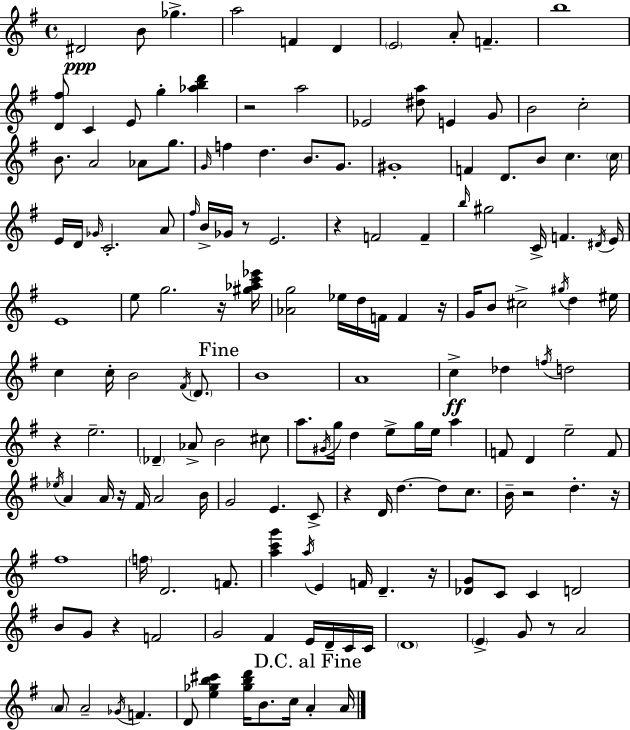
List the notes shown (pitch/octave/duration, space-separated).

D#4/h B4/e Gb5/q. A5/h F4/q D4/q E4/h A4/e F4/q. B5/w [D4,F#5]/e C4/q E4/e G5/q [Ab5,B5,D6]/q R/h A5/h Eb4/h [D#5,A5]/e E4/q G4/e B4/h C5/h B4/e. A4/h Ab4/e G5/e. {G4/s} F5/q D5/q. B4/e. G4/e. G#4/w F4/q D4/e. B4/e C5/q. C5/s E4/s D4/s {Gb4/s} C4/h. A4/e {F#5/s} B4/s Gb4/s R/e E4/h. R/q F4/h F4/q {B5/s} G#5/h C4/s F4/q. {D#4/s} E4/s E4/w E5/e G5/h. R/s [G#5,Ab5,C6,Eb6]/s [Ab4,G5]/h Eb5/s D5/s F4/s F4/q R/s G4/s B4/e C#5/h {G#5/s} D5/q E#5/s C5/q C5/s B4/h {F#4/s} D4/e. B4/w A4/w C5/q Db5/q {F5/s} D5/h R/q E5/h. Db4/q Ab4/e B4/h C#5/e A5/e. {G#4/s} G5/s D5/q E5/e G5/s E5/s A5/q F4/e D4/q E5/h F4/e {Eb5/s} A4/q A4/s R/s F#4/s A4/h B4/s G4/h E4/q. C4/e R/q D4/s D5/q. D5/e C5/e. B4/s R/h D5/q. R/s F#5/w F5/s D4/h. F4/e. [A5,C6,G6]/q {A5/s} E4/q F4/s D4/q. R/s [Db4,G4]/e C4/e C4/q D4/h B4/e G4/e R/q F4/h G4/h F#4/q E4/s D4/s C4/s C4/s D4/w E4/q G4/e R/e A4/h A4/e A4/h {Gb4/s} F4/q. D4/e [E5,Gb5,B5,C#6]/q [Gb5,B5,D6]/s B4/e. C5/s A4/q A4/s